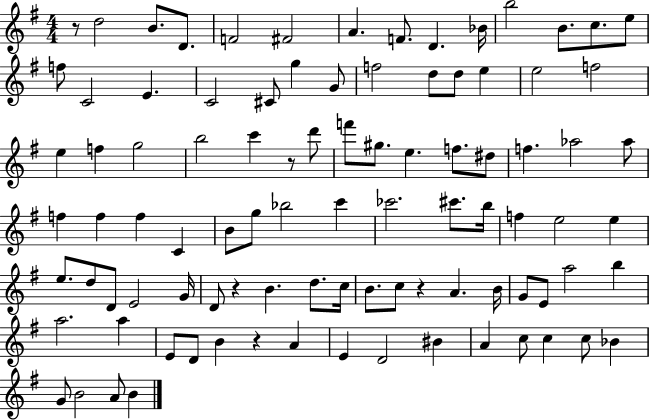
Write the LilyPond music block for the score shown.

{
  \clef treble
  \numericTimeSignature
  \time 4/4
  \key g \major
  r8 d''2 b'8. d'8. | f'2 fis'2 | a'4. f'8. d'4. bes'16 | b''2 b'8. c''8. e''8 | \break f''8 c'2 e'4. | c'2 cis'8 g''4 g'8 | f''2 d''8 d''8 e''4 | e''2 f''2 | \break e''4 f''4 g''2 | b''2 c'''4 r8 d'''8 | f'''8 gis''8. e''4. f''8. dis''8 | f''4. aes''2 aes''8 | \break f''4 f''4 f''4 c'4 | b'8 g''8 bes''2 c'''4 | ces'''2. cis'''8. b''16 | f''4 e''2 e''4 | \break e''8. d''8 d'8 e'2 g'16 | d'8 r4 b'4. d''8. c''16 | b'8. c''8 r4 a'4. b'16 | g'8 e'8 a''2 b''4 | \break a''2. a''4 | e'8 d'8 b'4 r4 a'4 | e'4 d'2 bis'4 | a'4 c''8 c''4 c''8 bes'4 | \break g'8 b'2 a'8 b'4 | \bar "|."
}